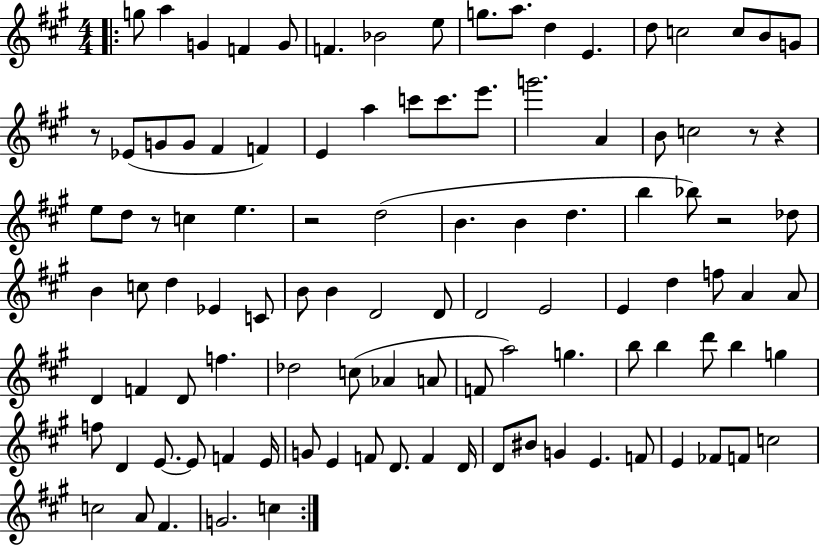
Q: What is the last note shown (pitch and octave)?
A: C5